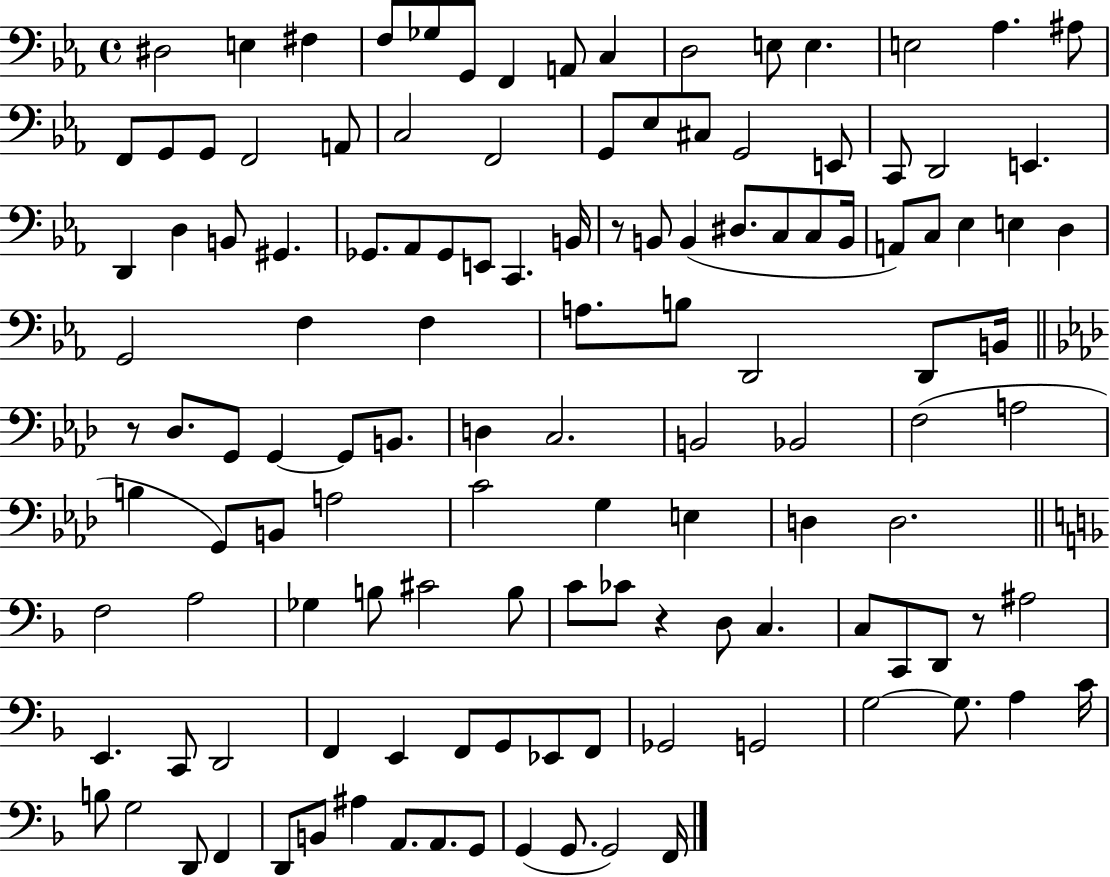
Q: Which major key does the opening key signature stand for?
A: Eb major